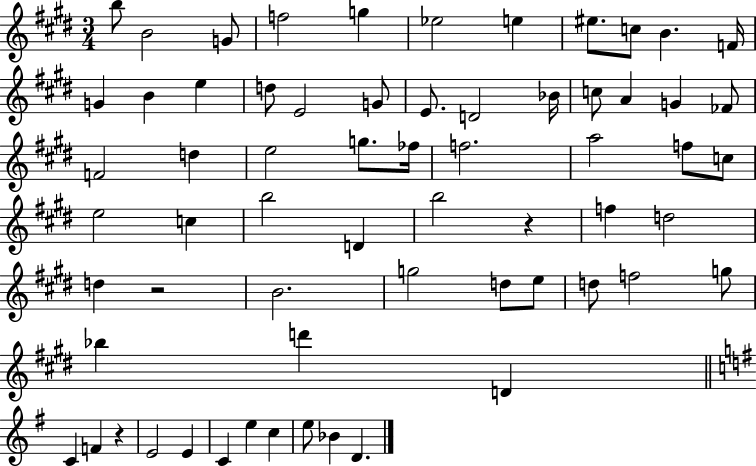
{
  \clef treble
  \numericTimeSignature
  \time 3/4
  \key e \major
  b''8 b'2 g'8 | f''2 g''4 | ees''2 e''4 | eis''8. c''8 b'4. f'16 | \break g'4 b'4 e''4 | d''8 e'2 g'8 | e'8. d'2 bes'16 | c''8 a'4 g'4 fes'8 | \break f'2 d''4 | e''2 g''8. fes''16 | f''2. | a''2 f''8 c''8 | \break e''2 c''4 | b''2 d'4 | b''2 r4 | f''4 d''2 | \break d''4 r2 | b'2. | g''2 d''8 e''8 | d''8 f''2 g''8 | \break bes''4 d'''4 d'4 | \bar "||" \break \key g \major c'4 f'4 r4 | e'2 e'4 | c'4 e''4 c''4 | e''8 bes'4 d'4. | \break \bar "|."
}